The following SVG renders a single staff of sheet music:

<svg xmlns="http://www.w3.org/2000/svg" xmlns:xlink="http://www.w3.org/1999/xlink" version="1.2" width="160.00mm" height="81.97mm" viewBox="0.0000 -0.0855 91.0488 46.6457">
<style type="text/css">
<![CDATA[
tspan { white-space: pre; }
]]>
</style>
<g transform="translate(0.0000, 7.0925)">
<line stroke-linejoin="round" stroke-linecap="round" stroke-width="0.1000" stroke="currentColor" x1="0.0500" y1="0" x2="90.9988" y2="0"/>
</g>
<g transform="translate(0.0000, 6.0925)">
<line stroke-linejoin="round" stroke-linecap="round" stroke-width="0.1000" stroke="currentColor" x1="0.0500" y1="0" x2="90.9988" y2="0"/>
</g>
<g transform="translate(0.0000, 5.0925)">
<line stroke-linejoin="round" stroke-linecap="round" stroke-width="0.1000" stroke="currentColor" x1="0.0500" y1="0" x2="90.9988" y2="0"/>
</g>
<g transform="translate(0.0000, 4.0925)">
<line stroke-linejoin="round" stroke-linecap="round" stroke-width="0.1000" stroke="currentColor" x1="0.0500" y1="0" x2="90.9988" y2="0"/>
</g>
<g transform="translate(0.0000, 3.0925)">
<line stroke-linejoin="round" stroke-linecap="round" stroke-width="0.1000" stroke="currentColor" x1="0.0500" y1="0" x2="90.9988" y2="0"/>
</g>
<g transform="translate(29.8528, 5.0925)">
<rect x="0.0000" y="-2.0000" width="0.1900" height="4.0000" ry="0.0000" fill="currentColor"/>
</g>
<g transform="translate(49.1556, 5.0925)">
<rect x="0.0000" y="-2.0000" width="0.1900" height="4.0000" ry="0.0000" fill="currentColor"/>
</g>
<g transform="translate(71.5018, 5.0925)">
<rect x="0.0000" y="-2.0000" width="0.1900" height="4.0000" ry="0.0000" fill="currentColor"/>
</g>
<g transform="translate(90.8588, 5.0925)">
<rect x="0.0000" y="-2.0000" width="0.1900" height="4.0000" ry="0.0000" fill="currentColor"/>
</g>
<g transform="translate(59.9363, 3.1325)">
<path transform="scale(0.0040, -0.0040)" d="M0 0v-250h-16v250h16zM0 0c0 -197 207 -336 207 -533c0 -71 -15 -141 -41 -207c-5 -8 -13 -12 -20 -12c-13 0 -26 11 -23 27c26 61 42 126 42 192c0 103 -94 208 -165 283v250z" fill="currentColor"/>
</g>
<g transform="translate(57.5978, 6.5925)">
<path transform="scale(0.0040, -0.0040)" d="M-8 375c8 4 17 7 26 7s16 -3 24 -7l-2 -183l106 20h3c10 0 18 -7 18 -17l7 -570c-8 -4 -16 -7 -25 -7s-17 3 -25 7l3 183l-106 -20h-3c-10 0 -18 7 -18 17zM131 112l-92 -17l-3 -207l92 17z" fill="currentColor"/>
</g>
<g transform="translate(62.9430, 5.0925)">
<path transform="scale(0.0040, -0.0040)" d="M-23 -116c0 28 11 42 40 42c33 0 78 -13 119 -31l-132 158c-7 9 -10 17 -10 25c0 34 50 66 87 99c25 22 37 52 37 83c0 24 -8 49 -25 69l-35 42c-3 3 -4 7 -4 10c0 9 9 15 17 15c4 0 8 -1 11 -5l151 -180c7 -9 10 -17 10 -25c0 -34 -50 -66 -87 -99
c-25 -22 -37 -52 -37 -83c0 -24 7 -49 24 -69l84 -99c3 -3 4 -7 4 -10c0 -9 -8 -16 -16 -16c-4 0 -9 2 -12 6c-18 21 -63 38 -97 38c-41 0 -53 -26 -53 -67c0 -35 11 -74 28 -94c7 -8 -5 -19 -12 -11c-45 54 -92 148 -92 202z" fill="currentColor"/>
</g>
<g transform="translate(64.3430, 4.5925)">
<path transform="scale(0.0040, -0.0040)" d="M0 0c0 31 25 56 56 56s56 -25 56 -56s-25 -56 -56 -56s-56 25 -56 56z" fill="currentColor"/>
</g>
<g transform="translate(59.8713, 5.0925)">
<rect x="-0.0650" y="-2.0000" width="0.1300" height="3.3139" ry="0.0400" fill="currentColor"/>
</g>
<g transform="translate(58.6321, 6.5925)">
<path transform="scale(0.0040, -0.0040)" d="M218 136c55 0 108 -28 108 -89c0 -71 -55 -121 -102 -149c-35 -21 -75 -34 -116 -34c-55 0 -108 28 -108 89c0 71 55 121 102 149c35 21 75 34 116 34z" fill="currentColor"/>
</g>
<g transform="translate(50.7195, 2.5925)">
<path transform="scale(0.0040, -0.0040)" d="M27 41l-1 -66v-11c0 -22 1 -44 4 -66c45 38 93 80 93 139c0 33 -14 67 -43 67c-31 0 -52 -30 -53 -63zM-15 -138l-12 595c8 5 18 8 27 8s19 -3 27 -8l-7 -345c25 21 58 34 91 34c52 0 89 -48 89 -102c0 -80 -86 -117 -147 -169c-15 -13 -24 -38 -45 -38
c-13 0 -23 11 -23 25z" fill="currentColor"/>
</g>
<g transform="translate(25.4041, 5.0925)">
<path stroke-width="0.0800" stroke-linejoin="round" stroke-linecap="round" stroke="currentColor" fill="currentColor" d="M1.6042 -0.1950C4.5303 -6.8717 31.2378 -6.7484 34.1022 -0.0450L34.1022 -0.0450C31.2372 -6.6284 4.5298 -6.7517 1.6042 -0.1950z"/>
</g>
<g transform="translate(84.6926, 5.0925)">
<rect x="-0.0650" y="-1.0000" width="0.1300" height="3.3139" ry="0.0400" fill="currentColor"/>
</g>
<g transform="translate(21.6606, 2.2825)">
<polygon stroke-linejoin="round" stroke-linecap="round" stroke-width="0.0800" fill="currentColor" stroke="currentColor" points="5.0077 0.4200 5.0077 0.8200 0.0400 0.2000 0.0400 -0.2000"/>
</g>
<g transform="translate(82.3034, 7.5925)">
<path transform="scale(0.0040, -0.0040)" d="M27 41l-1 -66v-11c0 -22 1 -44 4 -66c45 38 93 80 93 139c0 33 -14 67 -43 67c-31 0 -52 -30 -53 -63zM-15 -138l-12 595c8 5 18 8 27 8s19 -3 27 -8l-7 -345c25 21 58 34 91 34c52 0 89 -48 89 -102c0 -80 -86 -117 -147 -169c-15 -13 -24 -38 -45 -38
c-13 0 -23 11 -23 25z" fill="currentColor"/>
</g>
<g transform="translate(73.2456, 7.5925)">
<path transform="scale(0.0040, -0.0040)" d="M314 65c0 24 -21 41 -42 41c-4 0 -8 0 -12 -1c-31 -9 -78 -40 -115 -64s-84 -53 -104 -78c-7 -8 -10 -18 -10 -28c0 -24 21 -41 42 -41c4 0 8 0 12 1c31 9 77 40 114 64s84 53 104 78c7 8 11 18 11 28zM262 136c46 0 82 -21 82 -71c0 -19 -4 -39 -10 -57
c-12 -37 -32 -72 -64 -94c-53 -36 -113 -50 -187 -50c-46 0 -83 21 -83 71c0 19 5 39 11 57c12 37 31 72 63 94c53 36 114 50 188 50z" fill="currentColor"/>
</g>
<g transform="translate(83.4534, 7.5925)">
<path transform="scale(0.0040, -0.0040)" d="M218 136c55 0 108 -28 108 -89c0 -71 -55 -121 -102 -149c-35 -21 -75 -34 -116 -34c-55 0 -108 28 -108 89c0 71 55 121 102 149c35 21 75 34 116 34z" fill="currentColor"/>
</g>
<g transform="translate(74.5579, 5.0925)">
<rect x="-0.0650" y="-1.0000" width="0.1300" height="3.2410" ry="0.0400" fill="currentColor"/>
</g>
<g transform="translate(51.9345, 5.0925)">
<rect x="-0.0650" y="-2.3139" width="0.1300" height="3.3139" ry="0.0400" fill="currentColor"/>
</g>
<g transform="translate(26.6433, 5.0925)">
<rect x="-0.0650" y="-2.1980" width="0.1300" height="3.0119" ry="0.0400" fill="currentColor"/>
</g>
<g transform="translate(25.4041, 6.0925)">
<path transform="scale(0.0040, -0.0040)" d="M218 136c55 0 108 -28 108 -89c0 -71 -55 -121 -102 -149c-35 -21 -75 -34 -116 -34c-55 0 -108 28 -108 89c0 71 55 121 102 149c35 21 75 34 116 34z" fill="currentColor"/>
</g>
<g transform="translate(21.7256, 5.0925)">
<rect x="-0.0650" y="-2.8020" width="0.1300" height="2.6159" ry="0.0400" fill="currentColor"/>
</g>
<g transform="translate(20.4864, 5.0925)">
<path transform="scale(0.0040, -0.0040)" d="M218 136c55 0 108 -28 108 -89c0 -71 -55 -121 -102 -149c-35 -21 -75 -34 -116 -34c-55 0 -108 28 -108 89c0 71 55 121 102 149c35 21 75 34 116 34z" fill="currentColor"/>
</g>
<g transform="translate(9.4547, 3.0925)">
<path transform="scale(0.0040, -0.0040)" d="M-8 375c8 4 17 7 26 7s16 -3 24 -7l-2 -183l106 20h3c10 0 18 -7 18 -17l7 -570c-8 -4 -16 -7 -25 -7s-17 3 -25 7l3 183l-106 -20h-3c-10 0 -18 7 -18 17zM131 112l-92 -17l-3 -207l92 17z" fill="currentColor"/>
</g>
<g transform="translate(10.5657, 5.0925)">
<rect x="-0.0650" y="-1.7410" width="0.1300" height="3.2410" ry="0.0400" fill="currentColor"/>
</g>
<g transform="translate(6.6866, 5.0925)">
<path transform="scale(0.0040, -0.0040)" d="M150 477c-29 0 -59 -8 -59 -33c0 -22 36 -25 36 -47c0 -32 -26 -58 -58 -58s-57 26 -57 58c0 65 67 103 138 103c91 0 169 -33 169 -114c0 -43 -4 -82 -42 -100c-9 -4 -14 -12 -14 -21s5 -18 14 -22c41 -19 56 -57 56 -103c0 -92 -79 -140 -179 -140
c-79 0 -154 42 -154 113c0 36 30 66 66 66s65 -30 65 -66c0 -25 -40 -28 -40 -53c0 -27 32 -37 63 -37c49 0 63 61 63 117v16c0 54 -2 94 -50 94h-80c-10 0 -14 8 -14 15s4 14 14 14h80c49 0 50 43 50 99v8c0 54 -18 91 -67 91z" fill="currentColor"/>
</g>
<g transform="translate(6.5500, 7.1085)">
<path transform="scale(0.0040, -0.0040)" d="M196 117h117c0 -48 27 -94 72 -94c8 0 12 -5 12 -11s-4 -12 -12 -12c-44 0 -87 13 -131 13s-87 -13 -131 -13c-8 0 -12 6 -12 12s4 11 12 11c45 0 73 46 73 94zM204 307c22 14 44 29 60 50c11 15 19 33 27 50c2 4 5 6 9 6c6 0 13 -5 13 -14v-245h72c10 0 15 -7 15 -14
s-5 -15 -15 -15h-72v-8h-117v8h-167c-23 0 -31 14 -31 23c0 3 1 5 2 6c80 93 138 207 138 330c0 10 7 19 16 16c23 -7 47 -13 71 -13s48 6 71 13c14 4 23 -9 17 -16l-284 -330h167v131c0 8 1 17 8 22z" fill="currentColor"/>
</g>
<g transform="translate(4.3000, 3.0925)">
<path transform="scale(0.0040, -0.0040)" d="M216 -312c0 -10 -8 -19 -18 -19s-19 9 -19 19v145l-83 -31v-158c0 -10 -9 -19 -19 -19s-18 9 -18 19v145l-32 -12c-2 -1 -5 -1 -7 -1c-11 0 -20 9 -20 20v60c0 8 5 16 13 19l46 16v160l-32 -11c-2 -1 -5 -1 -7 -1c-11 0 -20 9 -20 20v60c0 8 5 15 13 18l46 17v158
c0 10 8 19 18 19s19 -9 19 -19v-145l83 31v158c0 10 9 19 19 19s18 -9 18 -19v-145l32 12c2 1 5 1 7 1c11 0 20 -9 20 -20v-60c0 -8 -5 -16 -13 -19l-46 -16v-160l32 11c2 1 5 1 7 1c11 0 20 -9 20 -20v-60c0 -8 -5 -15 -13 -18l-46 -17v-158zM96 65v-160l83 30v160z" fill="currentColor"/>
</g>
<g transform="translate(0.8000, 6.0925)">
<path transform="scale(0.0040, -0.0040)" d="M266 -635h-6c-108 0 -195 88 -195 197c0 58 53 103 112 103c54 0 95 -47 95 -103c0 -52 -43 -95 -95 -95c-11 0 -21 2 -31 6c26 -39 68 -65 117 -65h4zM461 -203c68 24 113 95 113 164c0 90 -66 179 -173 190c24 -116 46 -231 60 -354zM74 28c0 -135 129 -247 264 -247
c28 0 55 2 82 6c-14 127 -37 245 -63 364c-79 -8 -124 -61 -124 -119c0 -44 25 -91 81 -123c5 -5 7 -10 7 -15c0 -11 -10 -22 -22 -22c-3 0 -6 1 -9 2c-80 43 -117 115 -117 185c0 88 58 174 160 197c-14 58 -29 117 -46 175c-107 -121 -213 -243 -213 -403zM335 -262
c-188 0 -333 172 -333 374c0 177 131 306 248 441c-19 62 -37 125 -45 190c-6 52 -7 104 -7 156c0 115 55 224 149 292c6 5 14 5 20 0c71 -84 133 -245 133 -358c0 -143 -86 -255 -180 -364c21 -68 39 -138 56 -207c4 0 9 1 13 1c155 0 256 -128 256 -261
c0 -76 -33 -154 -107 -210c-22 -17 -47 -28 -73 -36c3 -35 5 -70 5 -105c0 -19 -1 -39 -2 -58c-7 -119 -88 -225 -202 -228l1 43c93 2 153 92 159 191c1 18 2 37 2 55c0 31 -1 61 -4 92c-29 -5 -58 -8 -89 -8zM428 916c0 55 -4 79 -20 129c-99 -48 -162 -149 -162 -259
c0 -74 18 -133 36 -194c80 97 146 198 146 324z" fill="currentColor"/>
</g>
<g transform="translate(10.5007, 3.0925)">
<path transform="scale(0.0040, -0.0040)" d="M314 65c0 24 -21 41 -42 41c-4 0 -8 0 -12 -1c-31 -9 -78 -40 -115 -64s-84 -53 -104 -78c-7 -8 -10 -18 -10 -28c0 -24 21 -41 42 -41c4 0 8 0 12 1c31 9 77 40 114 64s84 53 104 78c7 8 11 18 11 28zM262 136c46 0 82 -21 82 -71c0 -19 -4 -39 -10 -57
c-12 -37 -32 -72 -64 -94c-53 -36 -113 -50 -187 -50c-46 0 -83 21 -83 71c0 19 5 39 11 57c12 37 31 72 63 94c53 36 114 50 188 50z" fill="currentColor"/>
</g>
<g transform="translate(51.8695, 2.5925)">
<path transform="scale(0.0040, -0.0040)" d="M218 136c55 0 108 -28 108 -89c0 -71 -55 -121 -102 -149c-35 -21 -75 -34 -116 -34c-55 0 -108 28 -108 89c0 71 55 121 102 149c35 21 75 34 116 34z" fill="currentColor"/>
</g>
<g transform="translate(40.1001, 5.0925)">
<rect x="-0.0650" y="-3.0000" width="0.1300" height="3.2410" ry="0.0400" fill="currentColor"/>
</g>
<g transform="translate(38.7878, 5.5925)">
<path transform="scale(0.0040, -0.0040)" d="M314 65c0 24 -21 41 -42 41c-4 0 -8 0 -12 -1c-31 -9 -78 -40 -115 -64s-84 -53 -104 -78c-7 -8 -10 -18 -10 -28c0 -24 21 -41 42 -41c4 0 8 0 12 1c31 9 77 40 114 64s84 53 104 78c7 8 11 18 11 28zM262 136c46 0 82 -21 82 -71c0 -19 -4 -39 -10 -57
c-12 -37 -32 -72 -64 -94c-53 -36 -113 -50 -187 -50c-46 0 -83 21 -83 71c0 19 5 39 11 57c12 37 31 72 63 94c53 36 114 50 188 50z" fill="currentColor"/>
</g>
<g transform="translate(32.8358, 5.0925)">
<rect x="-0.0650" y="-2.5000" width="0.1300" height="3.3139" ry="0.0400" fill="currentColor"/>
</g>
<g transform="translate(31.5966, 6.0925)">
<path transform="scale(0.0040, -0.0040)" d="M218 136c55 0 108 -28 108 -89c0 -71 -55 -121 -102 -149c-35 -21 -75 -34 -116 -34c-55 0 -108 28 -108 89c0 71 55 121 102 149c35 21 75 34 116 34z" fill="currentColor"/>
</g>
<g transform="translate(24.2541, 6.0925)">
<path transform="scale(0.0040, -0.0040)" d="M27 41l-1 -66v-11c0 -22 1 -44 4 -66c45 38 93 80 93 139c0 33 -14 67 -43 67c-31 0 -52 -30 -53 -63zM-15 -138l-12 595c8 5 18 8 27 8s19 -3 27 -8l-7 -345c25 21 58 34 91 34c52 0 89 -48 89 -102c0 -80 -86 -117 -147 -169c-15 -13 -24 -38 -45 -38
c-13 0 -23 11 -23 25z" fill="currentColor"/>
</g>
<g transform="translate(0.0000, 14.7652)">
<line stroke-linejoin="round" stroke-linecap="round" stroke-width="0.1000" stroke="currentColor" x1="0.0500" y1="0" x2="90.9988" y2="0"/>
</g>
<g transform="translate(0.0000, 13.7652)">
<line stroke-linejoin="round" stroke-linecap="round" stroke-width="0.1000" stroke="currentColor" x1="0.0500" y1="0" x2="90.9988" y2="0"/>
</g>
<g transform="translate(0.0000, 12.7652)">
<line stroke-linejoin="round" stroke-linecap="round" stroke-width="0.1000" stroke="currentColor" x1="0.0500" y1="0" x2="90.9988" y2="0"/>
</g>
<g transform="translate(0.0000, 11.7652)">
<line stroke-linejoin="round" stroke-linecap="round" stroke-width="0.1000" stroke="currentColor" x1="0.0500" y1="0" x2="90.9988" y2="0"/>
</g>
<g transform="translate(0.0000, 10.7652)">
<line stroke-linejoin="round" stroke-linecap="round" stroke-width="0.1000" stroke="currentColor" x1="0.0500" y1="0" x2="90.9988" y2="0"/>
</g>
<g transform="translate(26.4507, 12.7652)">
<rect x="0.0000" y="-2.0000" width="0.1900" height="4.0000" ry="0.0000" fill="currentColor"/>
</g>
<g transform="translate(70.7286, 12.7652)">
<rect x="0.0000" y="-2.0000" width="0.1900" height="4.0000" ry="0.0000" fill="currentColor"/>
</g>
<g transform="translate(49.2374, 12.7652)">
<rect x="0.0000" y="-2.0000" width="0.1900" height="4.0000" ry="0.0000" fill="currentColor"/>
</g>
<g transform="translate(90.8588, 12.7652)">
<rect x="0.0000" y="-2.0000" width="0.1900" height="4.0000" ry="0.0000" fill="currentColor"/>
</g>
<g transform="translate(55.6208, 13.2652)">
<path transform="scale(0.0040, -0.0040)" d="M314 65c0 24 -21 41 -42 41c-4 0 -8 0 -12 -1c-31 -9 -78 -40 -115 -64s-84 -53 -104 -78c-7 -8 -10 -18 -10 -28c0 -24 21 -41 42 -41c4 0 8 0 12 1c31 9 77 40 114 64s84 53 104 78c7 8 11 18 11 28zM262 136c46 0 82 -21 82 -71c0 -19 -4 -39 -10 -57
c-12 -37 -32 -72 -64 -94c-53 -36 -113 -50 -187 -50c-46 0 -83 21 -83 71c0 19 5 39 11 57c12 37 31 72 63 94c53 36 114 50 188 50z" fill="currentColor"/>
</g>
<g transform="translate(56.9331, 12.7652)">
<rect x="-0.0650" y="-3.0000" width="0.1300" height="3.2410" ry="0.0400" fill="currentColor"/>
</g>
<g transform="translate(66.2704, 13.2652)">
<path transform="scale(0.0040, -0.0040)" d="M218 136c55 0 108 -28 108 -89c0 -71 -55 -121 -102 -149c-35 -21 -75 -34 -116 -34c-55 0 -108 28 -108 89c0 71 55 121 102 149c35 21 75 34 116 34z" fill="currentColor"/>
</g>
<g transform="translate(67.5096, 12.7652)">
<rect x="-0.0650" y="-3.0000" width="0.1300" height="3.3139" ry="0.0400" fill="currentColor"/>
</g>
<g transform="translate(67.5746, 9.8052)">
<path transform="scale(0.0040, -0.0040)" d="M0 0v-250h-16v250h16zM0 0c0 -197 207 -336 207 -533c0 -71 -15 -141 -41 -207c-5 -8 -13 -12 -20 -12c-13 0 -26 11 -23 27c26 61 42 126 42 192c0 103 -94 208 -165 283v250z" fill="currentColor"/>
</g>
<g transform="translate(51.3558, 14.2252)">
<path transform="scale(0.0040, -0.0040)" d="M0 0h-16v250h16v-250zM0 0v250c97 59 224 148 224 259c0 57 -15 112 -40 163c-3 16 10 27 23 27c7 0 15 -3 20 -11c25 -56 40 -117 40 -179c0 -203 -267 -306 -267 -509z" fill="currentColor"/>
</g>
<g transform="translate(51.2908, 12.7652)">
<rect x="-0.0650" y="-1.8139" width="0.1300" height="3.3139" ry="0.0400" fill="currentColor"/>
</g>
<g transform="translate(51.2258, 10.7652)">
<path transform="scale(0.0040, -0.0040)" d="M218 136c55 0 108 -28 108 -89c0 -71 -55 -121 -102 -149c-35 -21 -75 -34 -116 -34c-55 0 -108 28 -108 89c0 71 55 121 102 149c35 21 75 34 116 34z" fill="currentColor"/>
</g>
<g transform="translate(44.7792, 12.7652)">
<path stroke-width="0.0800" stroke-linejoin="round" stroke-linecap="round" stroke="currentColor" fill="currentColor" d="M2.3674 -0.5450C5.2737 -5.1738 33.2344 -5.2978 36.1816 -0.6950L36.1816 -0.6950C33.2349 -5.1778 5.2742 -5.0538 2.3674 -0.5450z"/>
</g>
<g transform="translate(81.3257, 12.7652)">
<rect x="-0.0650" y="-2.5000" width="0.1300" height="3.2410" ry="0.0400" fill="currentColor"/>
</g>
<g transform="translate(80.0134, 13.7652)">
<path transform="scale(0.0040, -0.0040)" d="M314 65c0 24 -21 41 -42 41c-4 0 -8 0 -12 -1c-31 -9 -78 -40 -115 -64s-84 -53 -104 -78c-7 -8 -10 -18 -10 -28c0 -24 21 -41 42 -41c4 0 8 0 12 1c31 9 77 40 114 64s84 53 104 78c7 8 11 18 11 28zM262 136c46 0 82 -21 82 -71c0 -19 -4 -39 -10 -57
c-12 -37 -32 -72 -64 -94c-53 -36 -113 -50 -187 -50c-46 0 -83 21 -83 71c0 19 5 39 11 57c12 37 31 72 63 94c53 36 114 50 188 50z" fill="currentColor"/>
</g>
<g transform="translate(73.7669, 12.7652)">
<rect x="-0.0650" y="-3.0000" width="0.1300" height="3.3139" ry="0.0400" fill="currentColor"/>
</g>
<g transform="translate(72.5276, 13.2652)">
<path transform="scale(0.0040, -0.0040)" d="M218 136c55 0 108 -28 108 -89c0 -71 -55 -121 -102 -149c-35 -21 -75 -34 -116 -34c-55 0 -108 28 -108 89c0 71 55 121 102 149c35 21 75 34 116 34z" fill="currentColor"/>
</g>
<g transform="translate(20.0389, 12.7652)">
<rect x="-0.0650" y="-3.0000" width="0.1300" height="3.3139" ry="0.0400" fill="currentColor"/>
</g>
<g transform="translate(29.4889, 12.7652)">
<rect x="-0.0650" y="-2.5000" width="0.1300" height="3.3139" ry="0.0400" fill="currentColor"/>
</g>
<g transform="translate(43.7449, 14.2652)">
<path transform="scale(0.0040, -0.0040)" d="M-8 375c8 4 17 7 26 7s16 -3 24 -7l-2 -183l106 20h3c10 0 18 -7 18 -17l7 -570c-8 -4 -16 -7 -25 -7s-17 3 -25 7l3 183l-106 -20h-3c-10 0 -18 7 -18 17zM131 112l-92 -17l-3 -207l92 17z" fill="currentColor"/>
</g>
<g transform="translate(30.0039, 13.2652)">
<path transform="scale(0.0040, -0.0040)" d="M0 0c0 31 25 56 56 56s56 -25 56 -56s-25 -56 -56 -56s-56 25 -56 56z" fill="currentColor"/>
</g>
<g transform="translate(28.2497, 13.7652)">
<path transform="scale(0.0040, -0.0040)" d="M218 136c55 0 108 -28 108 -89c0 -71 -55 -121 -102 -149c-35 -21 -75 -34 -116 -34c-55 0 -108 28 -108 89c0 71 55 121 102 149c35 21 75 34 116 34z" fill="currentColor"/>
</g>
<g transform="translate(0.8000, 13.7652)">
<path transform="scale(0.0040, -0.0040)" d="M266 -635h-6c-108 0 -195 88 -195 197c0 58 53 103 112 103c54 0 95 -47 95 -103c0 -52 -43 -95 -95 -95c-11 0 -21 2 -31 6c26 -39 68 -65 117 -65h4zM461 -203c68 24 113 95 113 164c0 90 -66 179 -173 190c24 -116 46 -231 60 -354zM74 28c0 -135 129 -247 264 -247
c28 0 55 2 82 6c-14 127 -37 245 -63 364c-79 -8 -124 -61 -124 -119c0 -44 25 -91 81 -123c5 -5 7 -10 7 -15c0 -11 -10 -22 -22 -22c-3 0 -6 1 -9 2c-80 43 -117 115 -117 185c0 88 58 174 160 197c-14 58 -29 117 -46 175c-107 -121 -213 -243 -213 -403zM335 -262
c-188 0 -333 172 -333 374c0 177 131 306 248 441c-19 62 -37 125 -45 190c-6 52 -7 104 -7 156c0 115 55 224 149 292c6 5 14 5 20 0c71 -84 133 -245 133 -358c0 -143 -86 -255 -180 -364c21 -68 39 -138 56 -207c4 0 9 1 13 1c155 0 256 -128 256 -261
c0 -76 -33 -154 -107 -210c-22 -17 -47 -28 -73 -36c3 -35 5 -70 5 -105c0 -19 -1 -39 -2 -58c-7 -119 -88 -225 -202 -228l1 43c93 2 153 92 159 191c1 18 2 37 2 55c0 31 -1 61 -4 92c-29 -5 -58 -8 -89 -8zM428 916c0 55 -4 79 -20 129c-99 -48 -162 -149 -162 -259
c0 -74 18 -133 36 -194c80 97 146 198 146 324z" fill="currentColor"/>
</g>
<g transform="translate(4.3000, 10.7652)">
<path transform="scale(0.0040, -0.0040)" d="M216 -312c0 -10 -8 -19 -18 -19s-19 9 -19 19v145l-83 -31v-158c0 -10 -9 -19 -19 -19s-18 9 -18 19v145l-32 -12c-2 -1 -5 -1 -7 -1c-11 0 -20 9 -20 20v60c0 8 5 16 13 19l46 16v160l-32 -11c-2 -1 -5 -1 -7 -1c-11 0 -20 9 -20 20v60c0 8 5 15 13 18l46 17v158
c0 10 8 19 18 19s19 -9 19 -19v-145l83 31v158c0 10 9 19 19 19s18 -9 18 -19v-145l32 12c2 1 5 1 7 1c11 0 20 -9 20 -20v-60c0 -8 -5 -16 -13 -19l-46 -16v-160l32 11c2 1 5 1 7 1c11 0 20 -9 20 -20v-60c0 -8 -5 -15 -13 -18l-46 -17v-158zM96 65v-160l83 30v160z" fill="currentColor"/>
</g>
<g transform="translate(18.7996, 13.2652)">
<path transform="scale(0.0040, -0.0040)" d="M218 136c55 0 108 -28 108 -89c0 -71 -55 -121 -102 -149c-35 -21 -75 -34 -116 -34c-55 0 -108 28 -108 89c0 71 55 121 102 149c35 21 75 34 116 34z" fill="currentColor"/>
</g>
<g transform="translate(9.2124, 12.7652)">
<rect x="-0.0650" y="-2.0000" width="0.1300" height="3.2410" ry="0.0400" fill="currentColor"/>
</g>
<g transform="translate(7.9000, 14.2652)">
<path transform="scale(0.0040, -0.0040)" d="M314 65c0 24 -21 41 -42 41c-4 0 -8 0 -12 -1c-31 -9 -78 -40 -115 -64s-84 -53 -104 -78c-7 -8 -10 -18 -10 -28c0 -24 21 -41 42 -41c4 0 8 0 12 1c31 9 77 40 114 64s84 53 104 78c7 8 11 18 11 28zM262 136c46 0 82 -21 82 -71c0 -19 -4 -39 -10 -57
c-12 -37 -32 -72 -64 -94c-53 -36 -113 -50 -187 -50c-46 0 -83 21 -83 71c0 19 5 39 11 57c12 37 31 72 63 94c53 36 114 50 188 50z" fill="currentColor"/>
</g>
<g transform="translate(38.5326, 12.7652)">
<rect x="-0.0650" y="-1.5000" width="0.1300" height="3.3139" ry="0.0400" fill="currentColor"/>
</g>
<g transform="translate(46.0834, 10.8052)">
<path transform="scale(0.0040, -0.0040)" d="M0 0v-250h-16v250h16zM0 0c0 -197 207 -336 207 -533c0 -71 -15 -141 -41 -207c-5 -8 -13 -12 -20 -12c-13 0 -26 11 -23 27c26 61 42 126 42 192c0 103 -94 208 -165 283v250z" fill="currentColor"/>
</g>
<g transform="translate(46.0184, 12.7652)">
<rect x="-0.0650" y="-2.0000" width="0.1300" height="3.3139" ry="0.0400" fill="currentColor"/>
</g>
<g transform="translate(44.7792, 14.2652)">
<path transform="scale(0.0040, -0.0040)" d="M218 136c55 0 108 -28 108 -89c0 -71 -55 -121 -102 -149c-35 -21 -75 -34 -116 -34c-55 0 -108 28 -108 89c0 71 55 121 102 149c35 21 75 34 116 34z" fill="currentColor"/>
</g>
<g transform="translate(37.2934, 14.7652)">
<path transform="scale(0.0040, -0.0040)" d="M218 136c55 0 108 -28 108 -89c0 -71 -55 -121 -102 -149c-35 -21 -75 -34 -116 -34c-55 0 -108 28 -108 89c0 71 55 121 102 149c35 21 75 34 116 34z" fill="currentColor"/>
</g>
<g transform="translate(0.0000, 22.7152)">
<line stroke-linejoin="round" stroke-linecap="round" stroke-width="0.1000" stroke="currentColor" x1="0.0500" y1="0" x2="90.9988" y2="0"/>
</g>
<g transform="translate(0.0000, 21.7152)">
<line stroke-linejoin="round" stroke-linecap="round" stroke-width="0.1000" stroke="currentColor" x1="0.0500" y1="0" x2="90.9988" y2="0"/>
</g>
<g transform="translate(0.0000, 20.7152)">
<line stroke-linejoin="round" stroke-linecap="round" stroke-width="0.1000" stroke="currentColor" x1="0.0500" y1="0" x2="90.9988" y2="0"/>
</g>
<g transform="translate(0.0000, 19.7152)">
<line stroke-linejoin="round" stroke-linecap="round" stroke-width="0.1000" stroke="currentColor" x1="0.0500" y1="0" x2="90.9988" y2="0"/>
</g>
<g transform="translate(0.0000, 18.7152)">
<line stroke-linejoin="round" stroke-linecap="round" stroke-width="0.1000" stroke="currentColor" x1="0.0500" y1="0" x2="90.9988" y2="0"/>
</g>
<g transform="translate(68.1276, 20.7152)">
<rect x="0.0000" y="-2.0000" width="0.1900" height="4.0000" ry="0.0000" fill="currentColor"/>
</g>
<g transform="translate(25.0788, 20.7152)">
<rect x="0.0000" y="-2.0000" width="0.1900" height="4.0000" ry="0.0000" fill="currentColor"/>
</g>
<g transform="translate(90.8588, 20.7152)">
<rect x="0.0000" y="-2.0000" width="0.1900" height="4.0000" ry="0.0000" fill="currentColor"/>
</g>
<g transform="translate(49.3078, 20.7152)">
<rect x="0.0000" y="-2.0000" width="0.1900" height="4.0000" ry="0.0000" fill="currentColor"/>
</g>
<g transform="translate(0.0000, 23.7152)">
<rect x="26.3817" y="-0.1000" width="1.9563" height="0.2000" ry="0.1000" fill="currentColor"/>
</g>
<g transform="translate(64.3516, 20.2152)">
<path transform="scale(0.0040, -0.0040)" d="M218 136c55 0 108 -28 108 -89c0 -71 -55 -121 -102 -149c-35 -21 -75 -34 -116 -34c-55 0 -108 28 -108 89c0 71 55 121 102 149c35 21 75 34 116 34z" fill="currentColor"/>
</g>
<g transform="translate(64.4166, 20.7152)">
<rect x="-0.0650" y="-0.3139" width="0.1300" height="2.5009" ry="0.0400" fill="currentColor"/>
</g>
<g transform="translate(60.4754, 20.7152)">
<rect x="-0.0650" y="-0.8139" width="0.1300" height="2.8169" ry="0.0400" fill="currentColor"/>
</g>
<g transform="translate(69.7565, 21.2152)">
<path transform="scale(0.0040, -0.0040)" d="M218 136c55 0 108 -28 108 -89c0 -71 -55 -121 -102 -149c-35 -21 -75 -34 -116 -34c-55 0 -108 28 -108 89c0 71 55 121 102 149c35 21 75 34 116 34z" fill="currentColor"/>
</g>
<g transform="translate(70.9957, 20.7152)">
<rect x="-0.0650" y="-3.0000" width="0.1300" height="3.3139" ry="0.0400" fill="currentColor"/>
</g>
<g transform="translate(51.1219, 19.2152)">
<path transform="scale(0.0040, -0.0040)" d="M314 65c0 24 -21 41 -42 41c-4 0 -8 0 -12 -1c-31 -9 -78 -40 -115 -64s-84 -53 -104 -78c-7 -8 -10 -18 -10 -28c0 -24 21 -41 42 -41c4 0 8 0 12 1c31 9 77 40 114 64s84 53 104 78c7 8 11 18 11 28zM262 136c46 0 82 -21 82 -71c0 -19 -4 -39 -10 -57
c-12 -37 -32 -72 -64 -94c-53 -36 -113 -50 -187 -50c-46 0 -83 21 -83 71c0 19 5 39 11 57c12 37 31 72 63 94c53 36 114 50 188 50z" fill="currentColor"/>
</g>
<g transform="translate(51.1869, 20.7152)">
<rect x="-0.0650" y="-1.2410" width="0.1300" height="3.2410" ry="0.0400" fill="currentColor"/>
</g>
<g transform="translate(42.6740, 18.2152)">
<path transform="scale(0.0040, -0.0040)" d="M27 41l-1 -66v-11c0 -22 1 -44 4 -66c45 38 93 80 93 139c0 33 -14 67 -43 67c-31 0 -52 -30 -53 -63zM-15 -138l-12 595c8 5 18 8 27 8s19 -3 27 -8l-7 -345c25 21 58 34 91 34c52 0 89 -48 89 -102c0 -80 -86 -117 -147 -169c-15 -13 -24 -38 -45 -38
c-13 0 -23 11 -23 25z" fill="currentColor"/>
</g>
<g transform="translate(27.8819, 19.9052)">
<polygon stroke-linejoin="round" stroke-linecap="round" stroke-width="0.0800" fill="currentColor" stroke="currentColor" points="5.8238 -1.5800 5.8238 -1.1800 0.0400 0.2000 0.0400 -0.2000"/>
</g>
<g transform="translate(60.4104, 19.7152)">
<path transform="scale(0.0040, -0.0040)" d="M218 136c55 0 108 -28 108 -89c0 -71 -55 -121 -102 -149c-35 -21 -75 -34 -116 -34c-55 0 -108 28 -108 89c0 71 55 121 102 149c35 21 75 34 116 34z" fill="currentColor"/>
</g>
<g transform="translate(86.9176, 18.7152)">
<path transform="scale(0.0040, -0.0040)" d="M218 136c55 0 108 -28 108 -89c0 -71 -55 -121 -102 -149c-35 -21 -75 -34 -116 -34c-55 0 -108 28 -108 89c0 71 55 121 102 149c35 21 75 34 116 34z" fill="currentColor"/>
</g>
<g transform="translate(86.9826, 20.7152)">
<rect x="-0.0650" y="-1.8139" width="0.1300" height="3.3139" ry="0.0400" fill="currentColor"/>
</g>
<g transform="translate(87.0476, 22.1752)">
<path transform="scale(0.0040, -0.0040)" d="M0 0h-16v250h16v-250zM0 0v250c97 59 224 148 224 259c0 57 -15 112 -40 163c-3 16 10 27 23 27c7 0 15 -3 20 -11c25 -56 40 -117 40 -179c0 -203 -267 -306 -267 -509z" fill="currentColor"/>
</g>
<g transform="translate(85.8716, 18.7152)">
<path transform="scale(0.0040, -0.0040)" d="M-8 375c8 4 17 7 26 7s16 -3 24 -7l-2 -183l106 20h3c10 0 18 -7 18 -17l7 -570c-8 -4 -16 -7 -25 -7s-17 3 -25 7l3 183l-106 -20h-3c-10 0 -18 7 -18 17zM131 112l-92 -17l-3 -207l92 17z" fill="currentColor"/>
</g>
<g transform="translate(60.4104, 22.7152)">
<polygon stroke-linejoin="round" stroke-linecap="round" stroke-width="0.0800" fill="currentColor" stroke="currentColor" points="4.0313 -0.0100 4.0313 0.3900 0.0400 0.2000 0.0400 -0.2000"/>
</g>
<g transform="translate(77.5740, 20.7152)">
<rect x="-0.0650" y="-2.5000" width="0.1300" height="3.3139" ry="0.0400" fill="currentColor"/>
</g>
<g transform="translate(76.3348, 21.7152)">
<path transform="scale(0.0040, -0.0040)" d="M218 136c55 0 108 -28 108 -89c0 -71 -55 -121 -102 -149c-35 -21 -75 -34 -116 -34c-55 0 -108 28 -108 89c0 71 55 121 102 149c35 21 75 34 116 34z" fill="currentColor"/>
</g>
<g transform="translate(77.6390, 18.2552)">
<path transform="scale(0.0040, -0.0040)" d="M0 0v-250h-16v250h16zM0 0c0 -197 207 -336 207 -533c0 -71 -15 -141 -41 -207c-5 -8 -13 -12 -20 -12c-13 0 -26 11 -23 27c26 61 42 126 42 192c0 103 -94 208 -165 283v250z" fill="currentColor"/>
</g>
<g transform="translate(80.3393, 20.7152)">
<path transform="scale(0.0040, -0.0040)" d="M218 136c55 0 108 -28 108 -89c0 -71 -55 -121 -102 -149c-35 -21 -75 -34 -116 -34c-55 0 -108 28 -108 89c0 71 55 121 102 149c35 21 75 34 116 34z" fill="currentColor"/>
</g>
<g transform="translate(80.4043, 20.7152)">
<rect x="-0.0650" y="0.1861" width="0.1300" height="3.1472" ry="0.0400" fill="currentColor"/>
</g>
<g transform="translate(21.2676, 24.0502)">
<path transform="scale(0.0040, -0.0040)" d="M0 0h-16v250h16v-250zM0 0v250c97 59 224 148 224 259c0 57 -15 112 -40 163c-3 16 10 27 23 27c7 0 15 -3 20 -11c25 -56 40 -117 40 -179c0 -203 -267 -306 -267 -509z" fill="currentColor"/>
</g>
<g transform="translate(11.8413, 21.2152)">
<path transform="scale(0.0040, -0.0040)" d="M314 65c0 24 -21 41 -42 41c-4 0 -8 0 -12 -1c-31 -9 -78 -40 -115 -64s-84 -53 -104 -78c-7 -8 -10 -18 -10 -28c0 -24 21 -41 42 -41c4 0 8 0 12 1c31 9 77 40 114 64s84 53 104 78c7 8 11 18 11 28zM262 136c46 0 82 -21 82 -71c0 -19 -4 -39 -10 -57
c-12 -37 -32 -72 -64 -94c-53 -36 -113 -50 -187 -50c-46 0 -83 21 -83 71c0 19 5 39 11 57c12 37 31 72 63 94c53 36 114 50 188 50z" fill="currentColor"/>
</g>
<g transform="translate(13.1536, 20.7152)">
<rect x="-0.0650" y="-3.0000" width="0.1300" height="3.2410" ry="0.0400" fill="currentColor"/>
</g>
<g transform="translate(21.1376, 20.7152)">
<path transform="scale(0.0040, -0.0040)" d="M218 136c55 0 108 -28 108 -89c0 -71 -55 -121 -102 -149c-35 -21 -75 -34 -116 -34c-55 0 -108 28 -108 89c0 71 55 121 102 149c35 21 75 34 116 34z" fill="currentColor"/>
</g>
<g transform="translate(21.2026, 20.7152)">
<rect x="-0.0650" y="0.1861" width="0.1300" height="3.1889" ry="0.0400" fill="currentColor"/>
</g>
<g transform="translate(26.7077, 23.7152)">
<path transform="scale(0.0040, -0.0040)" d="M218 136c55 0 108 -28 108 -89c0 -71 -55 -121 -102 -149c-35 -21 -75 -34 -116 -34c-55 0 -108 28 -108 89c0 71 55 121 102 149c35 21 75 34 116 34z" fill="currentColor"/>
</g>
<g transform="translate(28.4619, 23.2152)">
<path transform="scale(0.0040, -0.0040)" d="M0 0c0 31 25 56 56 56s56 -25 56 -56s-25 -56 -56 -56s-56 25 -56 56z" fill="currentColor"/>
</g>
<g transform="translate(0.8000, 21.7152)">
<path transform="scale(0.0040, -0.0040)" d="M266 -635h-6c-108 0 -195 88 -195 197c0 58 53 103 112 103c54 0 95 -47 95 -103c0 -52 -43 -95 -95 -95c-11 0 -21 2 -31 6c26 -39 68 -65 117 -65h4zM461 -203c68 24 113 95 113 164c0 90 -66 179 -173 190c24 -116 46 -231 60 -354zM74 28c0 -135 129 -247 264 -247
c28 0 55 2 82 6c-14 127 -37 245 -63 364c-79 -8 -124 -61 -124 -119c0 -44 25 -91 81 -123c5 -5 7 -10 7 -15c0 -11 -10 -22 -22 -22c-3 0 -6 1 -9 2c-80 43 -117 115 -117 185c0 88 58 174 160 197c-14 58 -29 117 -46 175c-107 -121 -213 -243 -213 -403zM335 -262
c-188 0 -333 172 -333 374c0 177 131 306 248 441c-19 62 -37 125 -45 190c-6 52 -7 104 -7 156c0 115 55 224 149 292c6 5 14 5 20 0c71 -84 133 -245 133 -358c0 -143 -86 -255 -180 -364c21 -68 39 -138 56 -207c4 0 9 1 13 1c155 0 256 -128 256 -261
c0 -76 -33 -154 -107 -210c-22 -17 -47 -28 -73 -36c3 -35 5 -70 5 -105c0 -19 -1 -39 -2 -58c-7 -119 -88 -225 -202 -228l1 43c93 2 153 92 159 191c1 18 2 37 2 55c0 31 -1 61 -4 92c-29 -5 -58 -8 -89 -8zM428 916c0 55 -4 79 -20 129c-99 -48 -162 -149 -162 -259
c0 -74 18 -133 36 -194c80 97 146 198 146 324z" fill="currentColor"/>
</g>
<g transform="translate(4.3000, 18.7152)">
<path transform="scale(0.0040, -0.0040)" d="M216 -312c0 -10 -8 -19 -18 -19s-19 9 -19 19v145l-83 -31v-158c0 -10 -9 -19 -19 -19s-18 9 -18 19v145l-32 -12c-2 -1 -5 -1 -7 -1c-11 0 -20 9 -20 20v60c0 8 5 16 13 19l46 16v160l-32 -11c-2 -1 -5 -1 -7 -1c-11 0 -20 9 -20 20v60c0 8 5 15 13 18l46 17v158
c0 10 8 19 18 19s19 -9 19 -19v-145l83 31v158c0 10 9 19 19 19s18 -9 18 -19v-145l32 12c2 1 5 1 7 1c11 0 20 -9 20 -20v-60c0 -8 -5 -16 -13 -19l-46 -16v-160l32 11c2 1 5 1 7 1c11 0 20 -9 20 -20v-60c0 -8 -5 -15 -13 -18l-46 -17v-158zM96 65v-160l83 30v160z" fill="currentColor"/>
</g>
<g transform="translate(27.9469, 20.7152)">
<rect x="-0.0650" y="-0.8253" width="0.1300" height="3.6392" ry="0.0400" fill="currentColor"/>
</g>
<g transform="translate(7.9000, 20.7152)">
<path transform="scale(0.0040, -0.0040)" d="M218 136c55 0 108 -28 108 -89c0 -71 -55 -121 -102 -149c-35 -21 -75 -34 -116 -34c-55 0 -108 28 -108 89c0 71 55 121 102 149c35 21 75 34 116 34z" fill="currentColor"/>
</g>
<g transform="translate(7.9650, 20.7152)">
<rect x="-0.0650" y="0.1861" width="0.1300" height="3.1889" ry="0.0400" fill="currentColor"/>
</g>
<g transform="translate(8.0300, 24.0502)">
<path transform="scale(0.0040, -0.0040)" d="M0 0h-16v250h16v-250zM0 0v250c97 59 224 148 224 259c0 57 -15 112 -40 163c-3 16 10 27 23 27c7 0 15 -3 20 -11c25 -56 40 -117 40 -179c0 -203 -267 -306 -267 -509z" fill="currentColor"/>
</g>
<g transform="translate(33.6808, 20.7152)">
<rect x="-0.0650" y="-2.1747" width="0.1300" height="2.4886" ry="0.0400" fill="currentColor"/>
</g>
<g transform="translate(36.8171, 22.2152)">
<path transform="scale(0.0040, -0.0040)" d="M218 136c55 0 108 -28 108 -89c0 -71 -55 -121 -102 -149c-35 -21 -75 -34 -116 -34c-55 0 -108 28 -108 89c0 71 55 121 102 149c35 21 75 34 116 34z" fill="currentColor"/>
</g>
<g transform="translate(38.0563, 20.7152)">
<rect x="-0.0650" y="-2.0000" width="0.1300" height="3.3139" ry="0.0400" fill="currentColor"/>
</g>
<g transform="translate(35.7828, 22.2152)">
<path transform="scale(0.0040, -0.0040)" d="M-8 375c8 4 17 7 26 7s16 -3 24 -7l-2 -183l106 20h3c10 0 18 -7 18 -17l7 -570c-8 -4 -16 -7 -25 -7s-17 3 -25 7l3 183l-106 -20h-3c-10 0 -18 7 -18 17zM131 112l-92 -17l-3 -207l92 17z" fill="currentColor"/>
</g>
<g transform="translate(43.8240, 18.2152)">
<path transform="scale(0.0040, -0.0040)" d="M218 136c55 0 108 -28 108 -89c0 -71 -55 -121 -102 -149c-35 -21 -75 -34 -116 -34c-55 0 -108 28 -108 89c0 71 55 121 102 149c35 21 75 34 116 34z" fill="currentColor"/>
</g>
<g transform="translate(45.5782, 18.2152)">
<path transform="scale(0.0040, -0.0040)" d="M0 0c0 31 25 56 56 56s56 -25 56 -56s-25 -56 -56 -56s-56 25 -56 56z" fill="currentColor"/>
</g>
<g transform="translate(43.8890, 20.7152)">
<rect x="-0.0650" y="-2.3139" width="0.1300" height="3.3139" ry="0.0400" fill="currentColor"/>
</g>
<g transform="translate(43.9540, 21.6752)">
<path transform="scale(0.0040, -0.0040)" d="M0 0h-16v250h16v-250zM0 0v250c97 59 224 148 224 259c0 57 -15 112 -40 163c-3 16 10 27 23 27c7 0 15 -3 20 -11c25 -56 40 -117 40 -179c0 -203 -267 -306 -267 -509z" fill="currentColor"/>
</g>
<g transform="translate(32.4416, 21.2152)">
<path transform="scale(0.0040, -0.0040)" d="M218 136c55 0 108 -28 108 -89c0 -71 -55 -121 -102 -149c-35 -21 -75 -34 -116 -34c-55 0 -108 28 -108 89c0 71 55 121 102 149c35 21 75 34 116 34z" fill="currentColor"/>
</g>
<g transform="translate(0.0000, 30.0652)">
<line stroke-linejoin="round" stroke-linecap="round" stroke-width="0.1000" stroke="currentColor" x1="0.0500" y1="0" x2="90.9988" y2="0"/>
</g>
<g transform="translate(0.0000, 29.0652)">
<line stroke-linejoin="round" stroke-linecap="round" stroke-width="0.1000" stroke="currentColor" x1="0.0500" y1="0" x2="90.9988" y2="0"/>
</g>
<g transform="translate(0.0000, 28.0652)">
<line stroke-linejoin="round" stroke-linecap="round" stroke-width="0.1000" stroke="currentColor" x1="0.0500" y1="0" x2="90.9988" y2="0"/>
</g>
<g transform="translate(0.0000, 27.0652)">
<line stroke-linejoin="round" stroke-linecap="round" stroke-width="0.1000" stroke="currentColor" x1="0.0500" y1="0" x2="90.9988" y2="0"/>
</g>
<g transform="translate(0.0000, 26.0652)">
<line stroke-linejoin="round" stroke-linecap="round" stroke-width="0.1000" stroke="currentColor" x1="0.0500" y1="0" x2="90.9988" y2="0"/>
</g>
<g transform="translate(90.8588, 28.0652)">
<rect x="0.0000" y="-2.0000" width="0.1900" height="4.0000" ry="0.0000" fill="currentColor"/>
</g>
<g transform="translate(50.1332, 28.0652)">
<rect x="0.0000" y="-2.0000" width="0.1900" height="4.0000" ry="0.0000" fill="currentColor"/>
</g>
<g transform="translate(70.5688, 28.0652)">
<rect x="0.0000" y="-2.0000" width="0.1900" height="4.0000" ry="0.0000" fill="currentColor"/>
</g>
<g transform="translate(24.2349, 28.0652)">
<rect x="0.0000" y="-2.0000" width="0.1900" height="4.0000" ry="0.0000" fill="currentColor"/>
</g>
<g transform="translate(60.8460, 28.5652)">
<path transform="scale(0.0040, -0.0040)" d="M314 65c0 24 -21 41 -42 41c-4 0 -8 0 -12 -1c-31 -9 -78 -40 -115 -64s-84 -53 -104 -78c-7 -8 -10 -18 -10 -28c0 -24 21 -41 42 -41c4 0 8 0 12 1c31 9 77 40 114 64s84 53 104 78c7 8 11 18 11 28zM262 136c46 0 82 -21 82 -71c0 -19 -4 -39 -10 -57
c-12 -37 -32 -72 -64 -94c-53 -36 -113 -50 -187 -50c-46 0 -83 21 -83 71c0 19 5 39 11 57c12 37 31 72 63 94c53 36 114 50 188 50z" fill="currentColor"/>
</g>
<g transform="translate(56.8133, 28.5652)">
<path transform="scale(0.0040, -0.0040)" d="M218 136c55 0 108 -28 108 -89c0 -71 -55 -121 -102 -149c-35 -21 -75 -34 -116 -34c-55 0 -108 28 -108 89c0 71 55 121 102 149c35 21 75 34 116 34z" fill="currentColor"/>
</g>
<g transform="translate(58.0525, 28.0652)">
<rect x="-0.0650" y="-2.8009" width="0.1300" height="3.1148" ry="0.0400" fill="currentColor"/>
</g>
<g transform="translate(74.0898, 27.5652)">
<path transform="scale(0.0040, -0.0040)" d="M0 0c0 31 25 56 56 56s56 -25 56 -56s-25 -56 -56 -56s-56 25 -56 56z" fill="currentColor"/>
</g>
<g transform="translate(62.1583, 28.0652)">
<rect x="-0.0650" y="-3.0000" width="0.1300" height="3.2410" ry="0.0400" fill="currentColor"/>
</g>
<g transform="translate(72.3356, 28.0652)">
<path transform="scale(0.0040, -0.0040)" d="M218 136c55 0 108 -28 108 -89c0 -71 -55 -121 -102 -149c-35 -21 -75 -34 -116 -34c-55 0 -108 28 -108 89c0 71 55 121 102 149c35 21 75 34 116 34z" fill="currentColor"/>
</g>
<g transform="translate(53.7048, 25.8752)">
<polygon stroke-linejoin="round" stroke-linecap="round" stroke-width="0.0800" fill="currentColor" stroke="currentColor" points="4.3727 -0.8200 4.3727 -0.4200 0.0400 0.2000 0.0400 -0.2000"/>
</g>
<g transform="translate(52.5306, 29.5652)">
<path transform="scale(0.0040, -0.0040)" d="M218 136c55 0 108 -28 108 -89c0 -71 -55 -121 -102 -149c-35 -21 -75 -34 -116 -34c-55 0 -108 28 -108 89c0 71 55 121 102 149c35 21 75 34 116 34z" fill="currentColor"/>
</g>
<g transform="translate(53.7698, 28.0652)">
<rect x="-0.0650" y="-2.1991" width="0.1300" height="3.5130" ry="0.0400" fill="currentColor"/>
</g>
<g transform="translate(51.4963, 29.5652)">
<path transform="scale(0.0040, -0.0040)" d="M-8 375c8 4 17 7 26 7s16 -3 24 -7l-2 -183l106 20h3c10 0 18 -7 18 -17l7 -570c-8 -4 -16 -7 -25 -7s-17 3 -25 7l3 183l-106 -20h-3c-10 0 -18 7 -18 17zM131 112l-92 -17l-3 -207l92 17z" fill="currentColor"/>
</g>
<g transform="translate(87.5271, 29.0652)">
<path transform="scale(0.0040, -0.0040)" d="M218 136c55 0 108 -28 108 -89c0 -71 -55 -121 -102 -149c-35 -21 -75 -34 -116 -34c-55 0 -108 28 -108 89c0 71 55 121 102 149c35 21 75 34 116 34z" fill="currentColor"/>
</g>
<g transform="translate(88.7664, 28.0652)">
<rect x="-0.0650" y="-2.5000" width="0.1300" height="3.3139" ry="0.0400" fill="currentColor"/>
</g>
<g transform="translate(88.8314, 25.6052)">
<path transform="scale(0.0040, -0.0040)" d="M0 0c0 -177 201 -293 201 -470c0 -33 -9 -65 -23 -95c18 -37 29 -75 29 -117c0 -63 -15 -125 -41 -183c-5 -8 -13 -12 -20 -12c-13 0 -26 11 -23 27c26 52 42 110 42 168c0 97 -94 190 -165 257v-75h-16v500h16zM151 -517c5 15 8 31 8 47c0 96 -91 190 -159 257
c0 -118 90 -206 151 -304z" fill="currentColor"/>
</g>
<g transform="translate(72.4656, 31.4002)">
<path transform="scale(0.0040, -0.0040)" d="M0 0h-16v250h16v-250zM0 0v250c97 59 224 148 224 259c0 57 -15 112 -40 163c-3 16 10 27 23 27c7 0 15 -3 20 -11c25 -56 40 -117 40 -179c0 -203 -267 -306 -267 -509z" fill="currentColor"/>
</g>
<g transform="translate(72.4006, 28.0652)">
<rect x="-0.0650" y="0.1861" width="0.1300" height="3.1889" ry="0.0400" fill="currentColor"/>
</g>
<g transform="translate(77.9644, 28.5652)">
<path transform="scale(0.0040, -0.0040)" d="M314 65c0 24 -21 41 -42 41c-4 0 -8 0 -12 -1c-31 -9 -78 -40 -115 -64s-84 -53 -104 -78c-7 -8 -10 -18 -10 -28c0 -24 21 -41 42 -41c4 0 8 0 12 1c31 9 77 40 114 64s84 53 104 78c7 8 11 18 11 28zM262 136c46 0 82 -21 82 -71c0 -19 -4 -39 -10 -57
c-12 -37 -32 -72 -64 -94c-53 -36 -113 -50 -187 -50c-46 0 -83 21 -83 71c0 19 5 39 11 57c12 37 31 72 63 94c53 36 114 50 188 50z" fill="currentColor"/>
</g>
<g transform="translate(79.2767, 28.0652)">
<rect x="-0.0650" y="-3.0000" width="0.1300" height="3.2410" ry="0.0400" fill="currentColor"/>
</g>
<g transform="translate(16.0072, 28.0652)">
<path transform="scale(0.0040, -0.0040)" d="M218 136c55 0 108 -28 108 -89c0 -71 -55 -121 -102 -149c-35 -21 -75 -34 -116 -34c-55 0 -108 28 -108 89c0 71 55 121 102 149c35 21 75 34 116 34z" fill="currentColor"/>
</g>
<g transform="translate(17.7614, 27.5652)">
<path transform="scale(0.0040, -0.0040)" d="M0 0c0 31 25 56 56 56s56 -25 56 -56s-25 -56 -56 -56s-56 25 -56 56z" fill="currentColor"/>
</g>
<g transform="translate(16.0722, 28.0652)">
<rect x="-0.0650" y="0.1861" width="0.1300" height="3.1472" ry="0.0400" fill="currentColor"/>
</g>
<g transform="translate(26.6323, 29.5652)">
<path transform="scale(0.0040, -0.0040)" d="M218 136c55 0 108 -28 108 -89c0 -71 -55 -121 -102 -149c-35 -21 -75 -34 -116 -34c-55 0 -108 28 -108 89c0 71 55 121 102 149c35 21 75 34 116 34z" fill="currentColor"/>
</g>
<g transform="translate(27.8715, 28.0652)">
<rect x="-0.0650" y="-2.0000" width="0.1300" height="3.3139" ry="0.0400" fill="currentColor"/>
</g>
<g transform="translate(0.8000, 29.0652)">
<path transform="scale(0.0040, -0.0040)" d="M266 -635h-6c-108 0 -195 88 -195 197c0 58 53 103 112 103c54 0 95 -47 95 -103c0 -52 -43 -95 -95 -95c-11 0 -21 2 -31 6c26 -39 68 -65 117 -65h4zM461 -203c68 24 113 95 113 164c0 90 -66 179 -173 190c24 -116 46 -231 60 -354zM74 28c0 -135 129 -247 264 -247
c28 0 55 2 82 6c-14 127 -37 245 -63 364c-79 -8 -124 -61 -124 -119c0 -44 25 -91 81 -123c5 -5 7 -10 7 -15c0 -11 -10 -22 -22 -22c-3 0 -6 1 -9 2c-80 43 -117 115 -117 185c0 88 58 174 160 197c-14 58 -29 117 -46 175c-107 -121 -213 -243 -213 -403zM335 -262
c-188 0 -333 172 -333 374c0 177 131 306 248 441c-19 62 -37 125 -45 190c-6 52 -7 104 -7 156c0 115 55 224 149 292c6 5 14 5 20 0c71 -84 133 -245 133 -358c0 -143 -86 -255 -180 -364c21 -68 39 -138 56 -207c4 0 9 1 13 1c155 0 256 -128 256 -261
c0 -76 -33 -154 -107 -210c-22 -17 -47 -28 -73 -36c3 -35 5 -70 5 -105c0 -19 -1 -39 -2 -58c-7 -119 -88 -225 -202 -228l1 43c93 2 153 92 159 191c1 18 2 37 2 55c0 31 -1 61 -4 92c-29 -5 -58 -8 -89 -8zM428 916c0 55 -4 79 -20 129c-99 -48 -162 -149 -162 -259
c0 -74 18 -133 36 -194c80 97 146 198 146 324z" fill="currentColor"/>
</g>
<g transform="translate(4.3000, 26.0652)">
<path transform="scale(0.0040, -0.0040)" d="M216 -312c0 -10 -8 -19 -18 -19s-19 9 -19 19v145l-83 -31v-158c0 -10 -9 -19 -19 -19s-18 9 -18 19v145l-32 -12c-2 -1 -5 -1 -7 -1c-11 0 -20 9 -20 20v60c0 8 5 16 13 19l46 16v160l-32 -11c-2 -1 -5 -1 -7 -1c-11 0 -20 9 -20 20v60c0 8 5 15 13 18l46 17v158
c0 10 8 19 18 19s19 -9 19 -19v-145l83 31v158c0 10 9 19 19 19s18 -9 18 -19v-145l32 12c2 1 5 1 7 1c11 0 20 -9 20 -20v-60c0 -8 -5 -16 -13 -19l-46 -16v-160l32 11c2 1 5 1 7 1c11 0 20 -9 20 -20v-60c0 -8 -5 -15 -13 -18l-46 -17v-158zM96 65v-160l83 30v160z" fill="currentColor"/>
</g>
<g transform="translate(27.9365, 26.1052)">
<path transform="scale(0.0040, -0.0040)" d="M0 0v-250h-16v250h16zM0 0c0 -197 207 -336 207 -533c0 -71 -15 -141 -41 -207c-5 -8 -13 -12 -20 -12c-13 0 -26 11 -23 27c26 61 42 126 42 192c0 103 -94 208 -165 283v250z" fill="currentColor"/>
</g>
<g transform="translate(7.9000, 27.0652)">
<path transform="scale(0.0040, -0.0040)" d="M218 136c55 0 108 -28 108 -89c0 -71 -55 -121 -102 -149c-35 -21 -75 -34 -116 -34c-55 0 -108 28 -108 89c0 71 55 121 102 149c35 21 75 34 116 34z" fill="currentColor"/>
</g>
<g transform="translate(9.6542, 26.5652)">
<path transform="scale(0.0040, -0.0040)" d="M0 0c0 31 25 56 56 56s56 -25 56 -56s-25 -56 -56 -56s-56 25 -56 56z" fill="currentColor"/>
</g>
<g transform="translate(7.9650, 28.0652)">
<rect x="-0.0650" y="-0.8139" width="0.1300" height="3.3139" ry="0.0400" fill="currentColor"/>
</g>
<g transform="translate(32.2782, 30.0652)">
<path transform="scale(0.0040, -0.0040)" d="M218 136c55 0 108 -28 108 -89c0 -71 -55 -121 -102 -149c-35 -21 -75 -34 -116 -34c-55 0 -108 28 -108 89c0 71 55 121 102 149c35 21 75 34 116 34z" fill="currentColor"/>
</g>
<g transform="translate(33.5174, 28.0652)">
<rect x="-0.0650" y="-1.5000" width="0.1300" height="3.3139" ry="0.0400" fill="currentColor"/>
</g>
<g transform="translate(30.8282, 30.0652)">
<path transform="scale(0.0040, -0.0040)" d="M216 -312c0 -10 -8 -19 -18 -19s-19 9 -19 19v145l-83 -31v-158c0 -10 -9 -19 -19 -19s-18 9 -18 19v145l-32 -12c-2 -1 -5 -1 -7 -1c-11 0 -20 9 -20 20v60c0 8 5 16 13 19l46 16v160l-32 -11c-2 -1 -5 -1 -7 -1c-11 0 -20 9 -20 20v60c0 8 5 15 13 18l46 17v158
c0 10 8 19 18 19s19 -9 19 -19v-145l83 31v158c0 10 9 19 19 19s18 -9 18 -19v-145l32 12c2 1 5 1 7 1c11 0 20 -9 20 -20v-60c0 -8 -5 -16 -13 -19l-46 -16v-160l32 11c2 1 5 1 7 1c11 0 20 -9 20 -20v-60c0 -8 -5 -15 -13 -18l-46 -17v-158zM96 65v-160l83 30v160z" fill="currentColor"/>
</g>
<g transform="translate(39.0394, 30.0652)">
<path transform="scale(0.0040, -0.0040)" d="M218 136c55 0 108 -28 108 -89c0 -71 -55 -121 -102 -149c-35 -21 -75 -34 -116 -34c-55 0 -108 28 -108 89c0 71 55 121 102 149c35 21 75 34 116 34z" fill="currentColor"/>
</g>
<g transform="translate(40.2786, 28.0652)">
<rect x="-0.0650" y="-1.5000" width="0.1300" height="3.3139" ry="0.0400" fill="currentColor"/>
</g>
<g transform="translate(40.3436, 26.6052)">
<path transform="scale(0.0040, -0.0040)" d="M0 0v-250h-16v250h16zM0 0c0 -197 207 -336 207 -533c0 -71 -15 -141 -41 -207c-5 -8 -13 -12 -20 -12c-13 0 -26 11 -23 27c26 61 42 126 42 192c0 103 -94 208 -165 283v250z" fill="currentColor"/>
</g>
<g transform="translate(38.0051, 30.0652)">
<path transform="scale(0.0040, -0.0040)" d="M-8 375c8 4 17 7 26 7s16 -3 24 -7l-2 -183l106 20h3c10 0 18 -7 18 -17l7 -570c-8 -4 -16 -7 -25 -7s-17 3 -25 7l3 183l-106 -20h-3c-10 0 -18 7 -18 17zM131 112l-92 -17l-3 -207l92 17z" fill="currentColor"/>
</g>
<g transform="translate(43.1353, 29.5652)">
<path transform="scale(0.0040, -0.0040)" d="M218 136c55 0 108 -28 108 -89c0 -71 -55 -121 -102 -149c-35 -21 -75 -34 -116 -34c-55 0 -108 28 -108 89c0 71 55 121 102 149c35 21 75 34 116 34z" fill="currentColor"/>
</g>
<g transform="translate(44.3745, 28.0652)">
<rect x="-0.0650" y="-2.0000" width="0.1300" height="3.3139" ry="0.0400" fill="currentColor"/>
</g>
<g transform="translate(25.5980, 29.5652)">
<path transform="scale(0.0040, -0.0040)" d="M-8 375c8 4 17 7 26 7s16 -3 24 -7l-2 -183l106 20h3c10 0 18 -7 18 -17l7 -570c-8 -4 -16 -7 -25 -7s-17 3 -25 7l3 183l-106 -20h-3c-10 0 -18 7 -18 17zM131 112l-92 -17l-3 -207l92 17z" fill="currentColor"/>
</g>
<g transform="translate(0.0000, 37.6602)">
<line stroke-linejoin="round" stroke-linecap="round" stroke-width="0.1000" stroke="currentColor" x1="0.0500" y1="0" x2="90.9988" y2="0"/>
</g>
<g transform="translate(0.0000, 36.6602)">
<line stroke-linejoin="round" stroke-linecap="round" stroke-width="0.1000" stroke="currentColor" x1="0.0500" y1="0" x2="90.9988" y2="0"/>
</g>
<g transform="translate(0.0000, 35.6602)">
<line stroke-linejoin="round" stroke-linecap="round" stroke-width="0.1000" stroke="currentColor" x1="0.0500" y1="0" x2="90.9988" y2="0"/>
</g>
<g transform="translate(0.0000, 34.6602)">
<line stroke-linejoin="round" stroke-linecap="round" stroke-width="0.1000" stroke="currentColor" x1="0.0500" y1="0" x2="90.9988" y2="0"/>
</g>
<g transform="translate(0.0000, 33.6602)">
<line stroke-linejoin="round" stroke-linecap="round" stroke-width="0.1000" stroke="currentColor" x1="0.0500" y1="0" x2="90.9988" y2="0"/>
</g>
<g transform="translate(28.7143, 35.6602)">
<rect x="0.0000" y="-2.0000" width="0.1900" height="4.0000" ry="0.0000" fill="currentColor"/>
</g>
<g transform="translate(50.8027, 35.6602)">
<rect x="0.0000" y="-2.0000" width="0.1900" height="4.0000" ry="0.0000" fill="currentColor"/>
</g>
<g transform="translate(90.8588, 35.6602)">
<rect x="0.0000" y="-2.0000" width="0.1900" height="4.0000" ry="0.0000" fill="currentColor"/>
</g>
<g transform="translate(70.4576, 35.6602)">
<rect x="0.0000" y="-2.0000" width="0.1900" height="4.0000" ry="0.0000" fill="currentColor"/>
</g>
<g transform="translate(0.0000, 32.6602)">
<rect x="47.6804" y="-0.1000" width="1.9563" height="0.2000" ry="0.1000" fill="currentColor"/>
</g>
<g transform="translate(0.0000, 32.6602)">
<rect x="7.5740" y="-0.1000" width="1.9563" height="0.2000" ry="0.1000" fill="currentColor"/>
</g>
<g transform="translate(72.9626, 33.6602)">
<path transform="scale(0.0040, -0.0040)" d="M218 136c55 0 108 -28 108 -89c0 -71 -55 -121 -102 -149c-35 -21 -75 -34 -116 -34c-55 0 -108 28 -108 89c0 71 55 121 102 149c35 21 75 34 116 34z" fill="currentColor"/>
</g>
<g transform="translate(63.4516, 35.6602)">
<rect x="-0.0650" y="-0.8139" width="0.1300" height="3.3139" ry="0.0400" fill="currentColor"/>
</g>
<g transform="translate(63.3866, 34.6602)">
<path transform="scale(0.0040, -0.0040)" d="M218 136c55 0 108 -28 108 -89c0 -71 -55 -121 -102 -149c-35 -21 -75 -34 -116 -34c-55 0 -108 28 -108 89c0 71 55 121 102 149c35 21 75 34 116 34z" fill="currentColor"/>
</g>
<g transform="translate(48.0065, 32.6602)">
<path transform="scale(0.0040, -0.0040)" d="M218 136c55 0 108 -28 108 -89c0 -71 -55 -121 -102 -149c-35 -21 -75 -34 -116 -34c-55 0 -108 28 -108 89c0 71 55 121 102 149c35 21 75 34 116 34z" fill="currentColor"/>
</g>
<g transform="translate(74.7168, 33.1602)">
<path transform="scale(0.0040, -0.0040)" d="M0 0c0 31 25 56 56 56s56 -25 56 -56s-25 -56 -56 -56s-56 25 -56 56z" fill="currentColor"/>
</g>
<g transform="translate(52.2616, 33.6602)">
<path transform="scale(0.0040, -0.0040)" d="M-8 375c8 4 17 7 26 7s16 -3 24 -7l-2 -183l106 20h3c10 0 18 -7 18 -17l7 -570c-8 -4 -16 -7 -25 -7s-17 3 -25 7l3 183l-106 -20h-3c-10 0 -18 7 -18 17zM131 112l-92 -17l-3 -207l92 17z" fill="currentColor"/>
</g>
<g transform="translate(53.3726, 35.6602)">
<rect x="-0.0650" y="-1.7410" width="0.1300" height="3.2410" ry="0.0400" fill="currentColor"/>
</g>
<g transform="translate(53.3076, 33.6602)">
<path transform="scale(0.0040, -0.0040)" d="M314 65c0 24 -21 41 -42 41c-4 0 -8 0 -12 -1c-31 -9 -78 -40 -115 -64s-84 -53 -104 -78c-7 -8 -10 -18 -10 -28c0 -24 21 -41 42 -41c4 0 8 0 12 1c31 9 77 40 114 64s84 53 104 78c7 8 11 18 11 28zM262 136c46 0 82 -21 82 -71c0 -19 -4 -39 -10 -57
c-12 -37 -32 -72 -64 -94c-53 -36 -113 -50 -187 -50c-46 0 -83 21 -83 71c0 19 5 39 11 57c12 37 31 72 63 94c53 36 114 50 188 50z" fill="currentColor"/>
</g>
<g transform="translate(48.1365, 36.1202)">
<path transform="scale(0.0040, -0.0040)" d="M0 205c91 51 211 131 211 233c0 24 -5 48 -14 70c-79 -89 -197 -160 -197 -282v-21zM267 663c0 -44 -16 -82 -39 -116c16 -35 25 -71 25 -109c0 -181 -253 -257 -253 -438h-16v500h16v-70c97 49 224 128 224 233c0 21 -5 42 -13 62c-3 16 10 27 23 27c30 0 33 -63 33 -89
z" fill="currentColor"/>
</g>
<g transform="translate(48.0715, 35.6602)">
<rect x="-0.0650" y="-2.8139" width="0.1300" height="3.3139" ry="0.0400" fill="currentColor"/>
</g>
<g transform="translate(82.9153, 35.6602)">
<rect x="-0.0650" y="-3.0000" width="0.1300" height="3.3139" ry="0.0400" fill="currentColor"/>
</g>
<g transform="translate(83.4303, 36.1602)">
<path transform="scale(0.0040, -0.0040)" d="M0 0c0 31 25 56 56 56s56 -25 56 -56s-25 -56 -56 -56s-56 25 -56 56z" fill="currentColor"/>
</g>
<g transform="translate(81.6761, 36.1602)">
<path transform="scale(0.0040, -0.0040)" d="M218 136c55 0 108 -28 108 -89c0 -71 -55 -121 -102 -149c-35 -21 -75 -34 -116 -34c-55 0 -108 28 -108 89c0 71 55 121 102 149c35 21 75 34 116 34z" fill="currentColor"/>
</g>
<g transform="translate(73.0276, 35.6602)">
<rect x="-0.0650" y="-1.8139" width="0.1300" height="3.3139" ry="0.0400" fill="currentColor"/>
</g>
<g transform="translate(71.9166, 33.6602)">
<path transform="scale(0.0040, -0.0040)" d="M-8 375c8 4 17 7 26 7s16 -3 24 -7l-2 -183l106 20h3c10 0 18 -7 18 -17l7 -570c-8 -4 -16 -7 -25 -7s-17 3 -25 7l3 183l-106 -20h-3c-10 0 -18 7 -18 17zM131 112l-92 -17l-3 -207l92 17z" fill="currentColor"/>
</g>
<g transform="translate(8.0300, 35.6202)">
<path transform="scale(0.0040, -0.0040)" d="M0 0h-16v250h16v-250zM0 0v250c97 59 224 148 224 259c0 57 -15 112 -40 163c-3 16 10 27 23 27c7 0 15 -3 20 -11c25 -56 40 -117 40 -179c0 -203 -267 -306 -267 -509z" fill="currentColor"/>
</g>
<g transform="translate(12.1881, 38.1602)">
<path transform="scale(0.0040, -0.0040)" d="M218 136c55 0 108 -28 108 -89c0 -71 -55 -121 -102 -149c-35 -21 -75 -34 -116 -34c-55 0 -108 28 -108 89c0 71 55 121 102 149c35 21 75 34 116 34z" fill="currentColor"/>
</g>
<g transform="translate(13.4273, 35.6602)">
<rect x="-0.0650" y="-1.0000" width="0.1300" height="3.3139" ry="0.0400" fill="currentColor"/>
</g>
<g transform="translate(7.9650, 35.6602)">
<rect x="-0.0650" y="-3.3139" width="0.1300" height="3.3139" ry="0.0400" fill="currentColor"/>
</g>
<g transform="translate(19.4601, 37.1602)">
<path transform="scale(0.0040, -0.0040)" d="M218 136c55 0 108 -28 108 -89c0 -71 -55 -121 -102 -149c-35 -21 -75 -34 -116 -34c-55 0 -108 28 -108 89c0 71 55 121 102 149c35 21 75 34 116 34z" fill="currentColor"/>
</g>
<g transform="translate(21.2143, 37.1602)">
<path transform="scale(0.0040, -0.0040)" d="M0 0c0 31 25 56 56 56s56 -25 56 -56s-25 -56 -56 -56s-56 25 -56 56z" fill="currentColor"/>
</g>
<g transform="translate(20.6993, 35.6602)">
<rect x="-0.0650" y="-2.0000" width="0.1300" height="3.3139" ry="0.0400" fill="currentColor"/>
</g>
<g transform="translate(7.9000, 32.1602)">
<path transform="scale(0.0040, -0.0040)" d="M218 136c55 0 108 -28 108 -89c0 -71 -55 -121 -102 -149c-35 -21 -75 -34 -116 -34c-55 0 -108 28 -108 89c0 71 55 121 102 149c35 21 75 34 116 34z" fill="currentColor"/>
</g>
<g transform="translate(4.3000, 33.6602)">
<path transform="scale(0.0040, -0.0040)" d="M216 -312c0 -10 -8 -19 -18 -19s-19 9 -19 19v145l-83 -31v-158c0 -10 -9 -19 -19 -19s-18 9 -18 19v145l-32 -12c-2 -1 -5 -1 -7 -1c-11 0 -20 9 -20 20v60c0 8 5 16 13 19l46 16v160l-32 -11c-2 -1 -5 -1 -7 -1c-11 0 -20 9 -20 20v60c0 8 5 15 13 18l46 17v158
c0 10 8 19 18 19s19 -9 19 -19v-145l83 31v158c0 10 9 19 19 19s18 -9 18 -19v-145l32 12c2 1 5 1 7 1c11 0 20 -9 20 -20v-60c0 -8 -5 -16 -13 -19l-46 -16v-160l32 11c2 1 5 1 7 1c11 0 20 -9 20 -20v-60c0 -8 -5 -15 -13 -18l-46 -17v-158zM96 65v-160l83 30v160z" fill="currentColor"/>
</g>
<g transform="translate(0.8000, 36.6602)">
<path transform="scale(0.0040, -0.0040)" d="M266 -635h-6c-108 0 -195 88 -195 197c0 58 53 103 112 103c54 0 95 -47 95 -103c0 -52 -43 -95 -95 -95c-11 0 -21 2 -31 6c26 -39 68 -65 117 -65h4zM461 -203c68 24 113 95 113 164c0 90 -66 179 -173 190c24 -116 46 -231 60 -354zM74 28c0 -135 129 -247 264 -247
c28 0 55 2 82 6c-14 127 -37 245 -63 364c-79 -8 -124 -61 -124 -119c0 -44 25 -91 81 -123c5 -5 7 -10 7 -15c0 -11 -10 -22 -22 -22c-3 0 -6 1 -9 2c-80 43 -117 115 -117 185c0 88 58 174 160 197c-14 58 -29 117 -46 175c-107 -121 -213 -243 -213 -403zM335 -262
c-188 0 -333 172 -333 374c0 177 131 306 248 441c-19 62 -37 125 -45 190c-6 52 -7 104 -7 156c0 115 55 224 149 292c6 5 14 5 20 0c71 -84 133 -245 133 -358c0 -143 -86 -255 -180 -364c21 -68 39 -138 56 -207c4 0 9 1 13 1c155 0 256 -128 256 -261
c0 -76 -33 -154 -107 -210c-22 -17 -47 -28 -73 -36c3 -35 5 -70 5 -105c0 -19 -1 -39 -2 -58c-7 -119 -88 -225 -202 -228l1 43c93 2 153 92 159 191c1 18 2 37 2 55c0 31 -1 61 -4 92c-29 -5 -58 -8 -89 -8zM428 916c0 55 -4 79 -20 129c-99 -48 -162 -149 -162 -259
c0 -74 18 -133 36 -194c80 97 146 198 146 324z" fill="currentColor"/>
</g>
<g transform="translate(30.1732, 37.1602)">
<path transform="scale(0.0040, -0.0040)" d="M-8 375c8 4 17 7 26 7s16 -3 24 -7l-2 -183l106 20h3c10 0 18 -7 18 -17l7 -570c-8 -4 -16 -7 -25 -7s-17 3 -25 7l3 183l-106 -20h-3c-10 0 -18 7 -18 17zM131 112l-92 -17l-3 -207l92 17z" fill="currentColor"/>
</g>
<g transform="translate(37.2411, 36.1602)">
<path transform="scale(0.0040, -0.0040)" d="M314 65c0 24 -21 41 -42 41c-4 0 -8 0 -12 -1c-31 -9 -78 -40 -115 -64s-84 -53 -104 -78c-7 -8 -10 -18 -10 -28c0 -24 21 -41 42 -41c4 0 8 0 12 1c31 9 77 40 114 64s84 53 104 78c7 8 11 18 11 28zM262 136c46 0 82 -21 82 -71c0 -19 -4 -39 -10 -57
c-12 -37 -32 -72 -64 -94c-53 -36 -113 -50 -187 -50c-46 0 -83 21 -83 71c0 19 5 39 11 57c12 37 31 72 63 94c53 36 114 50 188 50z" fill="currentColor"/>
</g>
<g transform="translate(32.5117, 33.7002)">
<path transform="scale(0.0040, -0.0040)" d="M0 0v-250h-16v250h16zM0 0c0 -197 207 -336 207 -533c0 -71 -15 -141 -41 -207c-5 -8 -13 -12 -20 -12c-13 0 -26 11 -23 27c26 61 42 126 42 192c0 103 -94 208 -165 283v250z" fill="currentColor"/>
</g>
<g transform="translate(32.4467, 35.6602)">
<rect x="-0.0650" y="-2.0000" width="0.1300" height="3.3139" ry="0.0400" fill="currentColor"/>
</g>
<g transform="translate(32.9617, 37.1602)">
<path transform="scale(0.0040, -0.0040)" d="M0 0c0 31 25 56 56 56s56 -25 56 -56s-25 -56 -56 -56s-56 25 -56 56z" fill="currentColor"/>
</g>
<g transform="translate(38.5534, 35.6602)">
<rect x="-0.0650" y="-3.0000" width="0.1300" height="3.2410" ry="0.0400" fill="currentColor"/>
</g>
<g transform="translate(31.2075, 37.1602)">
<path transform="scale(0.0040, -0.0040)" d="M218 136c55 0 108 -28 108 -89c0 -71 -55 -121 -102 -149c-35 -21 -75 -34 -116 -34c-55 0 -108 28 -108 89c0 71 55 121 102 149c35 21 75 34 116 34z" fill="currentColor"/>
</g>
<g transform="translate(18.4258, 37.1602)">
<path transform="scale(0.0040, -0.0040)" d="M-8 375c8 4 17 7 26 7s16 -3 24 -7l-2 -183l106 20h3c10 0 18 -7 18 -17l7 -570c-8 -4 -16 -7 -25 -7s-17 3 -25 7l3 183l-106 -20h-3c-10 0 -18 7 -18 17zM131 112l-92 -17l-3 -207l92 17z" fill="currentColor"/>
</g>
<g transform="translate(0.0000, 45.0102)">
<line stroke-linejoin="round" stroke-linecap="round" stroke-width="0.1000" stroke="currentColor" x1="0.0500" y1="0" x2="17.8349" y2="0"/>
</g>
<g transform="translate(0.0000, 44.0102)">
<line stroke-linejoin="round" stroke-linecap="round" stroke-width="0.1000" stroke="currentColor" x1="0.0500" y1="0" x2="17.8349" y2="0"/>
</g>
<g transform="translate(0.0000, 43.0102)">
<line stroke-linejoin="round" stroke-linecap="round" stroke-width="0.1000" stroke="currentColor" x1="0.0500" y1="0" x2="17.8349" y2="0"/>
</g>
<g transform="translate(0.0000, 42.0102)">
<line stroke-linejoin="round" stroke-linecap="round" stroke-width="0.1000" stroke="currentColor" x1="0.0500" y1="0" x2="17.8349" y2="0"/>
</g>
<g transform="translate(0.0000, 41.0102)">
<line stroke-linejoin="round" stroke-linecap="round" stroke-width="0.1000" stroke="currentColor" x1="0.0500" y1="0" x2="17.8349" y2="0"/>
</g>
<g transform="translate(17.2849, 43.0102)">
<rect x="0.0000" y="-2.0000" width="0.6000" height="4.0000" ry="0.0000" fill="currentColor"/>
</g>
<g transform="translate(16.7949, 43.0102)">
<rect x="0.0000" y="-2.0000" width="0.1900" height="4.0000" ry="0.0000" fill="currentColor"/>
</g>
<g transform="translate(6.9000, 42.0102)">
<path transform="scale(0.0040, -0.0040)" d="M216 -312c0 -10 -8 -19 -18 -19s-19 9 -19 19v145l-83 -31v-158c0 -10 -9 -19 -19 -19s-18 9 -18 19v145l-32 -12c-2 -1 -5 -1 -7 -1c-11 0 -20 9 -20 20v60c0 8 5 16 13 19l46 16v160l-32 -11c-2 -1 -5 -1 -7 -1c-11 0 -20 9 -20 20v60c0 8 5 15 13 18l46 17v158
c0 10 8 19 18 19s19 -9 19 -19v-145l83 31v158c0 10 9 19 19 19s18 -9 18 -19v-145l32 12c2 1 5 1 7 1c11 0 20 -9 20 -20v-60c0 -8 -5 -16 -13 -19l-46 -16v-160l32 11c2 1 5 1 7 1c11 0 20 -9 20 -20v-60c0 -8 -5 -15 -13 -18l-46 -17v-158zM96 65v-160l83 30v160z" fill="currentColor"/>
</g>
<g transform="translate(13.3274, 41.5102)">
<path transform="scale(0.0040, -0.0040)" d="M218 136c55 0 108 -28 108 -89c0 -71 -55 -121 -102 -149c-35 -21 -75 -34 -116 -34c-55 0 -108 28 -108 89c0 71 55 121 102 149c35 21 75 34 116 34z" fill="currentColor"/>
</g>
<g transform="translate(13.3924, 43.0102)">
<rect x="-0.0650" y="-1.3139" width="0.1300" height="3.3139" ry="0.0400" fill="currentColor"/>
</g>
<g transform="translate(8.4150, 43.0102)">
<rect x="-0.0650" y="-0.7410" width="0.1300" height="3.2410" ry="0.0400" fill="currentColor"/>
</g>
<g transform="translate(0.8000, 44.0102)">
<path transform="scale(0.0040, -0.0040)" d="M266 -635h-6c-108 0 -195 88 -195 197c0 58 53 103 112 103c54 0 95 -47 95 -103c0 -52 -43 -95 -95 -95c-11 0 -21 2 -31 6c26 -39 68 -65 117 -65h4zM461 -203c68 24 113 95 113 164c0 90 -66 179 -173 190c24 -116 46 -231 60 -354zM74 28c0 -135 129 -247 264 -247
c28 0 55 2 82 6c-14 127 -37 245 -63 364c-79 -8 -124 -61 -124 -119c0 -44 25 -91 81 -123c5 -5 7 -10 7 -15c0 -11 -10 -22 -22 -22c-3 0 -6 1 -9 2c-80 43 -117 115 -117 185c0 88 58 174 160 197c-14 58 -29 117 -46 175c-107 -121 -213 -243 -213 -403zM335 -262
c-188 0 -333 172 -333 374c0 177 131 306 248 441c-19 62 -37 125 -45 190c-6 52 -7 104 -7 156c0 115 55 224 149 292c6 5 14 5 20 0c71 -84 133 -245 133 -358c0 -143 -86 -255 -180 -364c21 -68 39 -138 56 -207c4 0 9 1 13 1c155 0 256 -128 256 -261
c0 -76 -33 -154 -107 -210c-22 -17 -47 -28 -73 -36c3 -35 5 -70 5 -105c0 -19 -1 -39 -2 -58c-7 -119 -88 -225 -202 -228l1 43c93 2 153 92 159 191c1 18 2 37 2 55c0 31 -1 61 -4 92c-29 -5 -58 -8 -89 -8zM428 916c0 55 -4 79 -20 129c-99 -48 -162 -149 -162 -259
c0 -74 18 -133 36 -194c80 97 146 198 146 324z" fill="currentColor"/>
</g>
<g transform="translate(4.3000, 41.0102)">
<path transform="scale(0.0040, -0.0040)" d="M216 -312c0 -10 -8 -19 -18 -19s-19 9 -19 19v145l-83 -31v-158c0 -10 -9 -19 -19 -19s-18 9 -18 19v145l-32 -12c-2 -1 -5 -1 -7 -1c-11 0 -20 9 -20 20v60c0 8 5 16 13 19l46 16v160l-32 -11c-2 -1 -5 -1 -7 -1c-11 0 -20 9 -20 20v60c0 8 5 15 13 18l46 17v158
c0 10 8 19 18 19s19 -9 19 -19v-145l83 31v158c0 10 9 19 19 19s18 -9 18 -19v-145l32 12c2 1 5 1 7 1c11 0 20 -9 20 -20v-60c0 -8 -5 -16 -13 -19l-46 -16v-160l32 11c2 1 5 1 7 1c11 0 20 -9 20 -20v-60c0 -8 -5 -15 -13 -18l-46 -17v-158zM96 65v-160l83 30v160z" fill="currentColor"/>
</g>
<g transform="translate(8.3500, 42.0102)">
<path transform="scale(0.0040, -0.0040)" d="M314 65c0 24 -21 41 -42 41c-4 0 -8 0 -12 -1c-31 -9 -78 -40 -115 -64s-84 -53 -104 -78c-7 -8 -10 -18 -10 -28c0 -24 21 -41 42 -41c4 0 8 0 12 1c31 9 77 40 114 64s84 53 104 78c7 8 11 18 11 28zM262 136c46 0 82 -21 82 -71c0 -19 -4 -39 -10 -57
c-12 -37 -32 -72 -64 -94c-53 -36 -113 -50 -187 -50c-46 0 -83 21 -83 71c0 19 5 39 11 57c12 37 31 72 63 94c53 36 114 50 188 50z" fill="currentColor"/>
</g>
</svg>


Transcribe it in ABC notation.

X:1
T:
M:3/4
L:1/8
K:G
=f4 B (_G | G2 A4 | _g2 =F) z3 | D4 _D2 |
F4 A2 | G3 E2 (=F | f A4 A | A2 G4) |
B A4 B | C3/2 A =F2 _g3/2 | e4 d c | A2 G B2 =f |
d3 B3 | =F ^E2 =E =F2 | =F A A4 | B3/2 A4 G/2 |
b D2 =F3 | =F3/2 A4 a/2 | =f4 d2 | =f3 A3 |
^d4 e2 |]